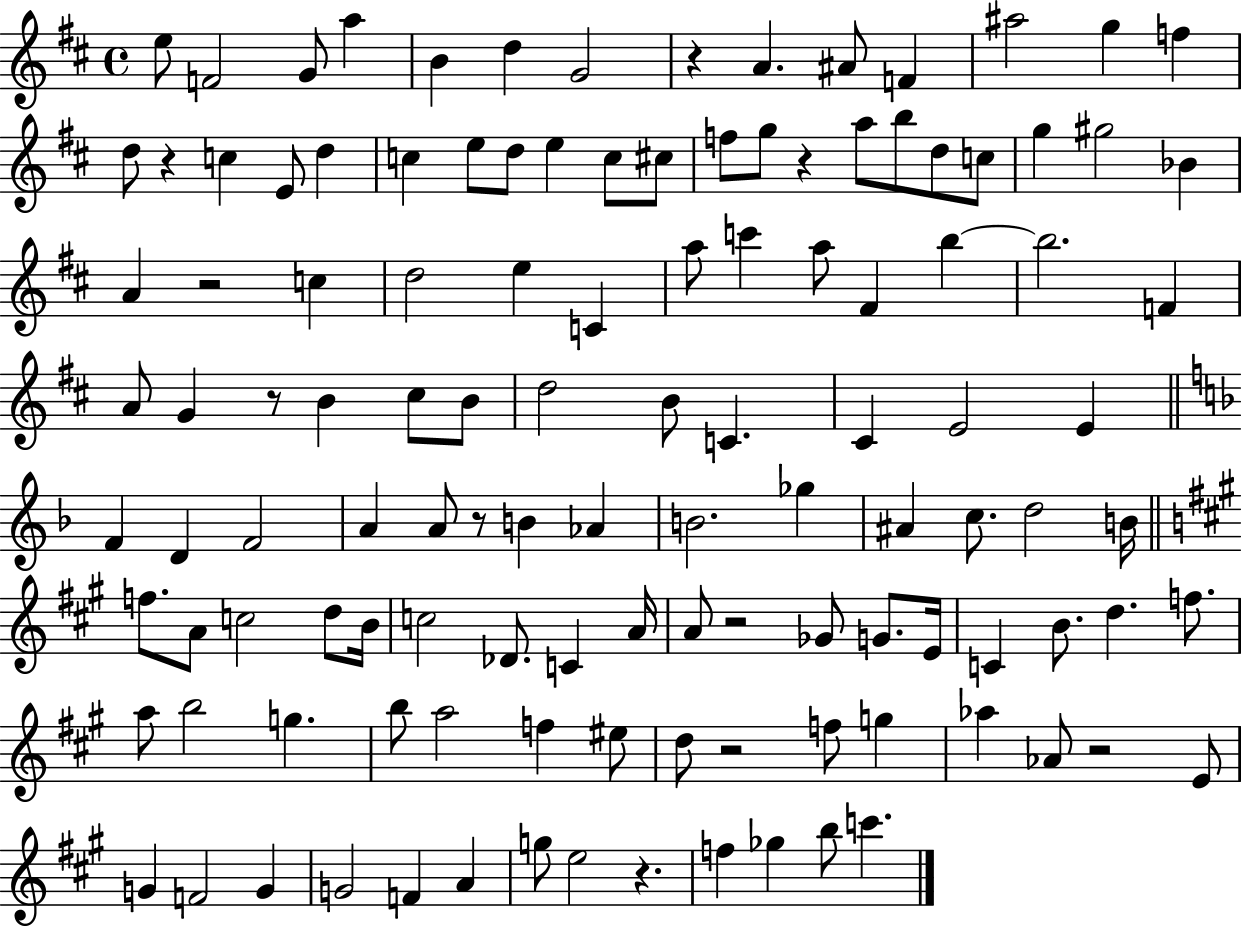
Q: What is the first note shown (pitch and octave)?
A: E5